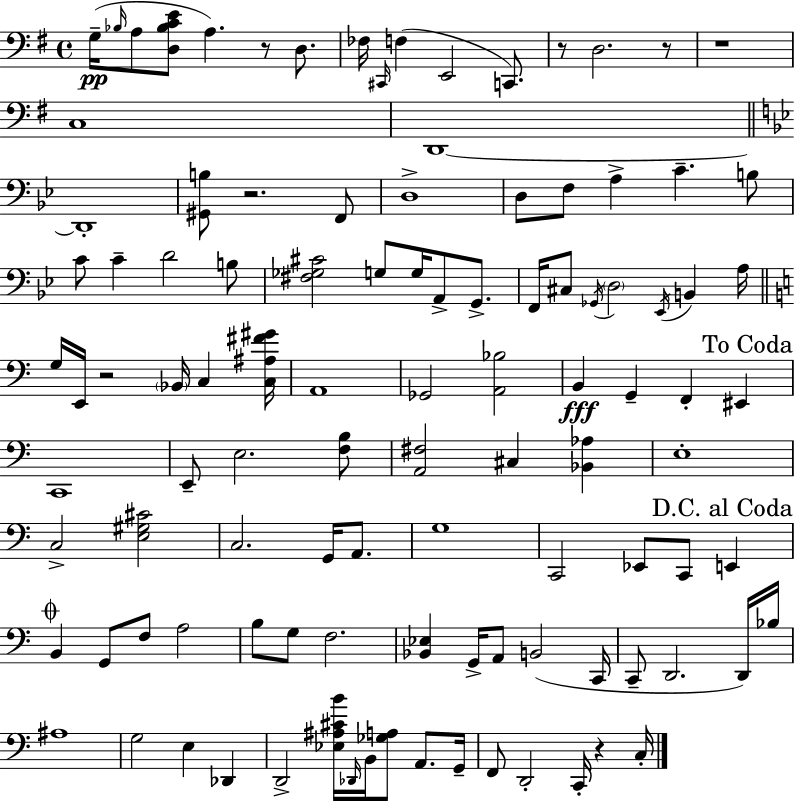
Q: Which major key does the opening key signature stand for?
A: G major